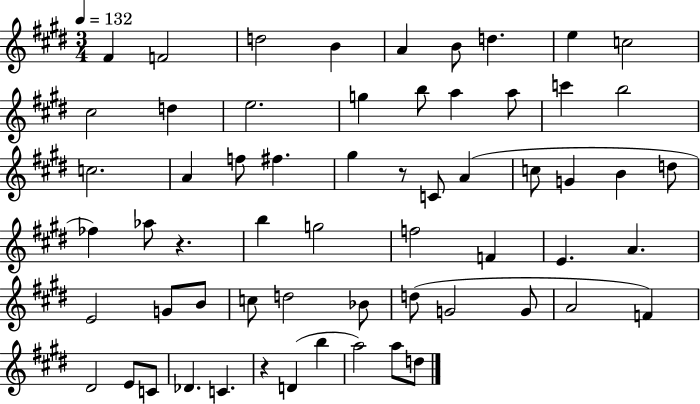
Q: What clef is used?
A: treble